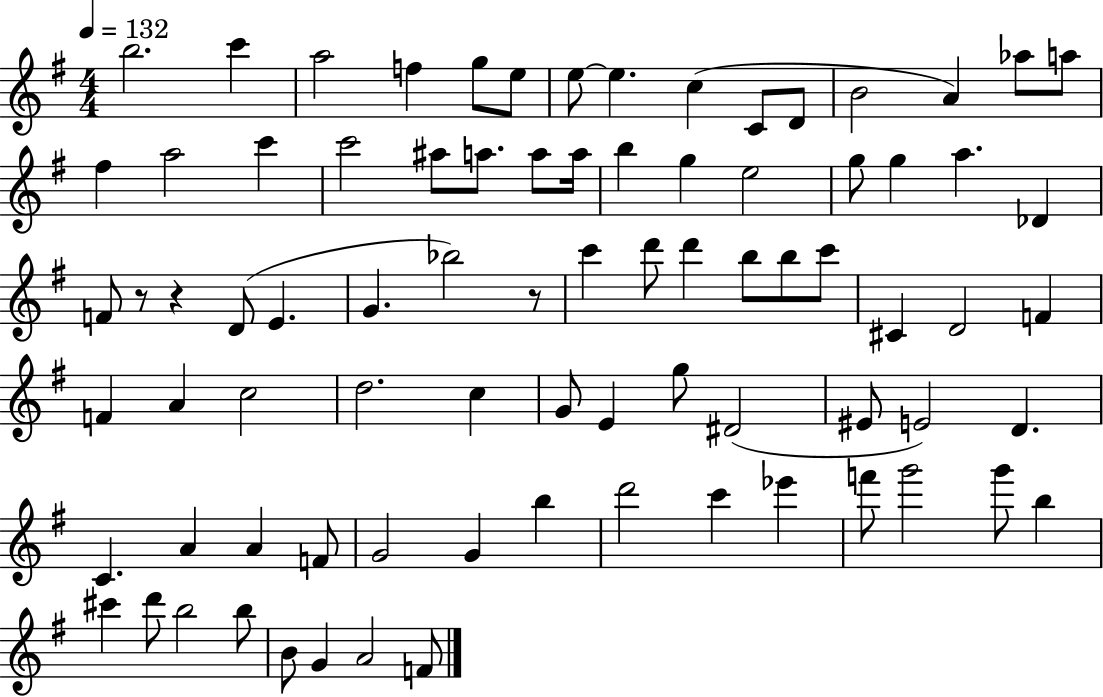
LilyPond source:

{
  \clef treble
  \numericTimeSignature
  \time 4/4
  \key g \major
  \tempo 4 = 132
  b''2. c'''4 | a''2 f''4 g''8 e''8 | e''8~ e''4. c''4( c'8 d'8 | b'2 a'4) aes''8 a''8 | \break fis''4 a''2 c'''4 | c'''2 ais''8 a''8. a''8 a''16 | b''4 g''4 e''2 | g''8 g''4 a''4. des'4 | \break f'8 r8 r4 d'8( e'4. | g'4. bes''2) r8 | c'''4 d'''8 d'''4 b''8 b''8 c'''8 | cis'4 d'2 f'4 | \break f'4 a'4 c''2 | d''2. c''4 | g'8 e'4 g''8 dis'2( | eis'8 e'2) d'4. | \break c'4. a'4 a'4 f'8 | g'2 g'4 b''4 | d'''2 c'''4 ees'''4 | f'''8 g'''2 g'''8 b''4 | \break cis'''4 d'''8 b''2 b''8 | b'8 g'4 a'2 f'8 | \bar "|."
}